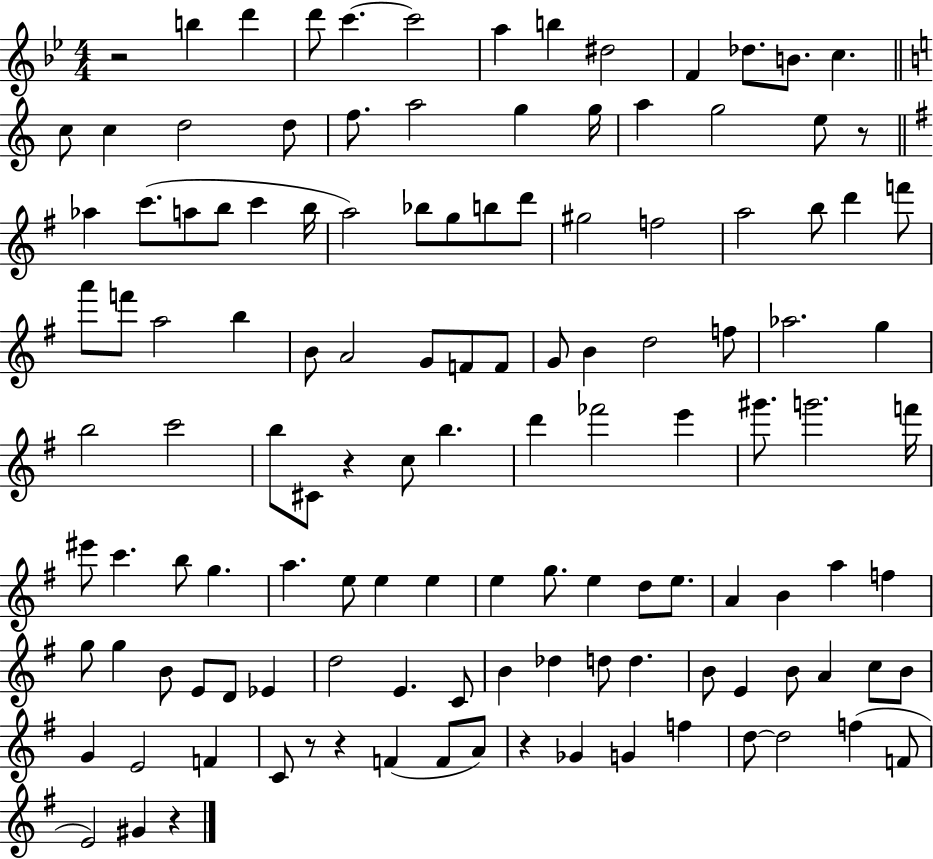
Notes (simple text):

R/h B5/q D6/q D6/e C6/q. C6/h A5/q B5/q D#5/h F4/q Db5/e. B4/e. C5/q. C5/e C5/q D5/h D5/e F5/e. A5/h G5/q G5/s A5/q G5/h E5/e R/e Ab5/q C6/e. A5/e B5/e C6/q B5/s A5/h Bb5/e G5/e B5/e D6/e G#5/h F5/h A5/h B5/e D6/q F6/e A6/e F6/e A5/h B5/q B4/e A4/h G4/e F4/e F4/e G4/e B4/q D5/h F5/e Ab5/h. G5/q B5/h C6/h B5/e C#4/e R/q C5/e B5/q. D6/q Fb6/h E6/q G#6/e. G6/h. F6/s E#6/e C6/q. B5/e G5/q. A5/q. E5/e E5/q E5/q E5/q G5/e. E5/q D5/e E5/e. A4/q B4/q A5/q F5/q G5/e G5/q B4/e E4/e D4/e Eb4/q D5/h E4/q. C4/e B4/q Db5/q D5/e D5/q. B4/e E4/q B4/e A4/q C5/e B4/e G4/q E4/h F4/q C4/e R/e R/q F4/q F4/e A4/e R/q Gb4/q G4/q F5/q D5/e D5/h F5/q F4/e E4/h G#4/q R/q